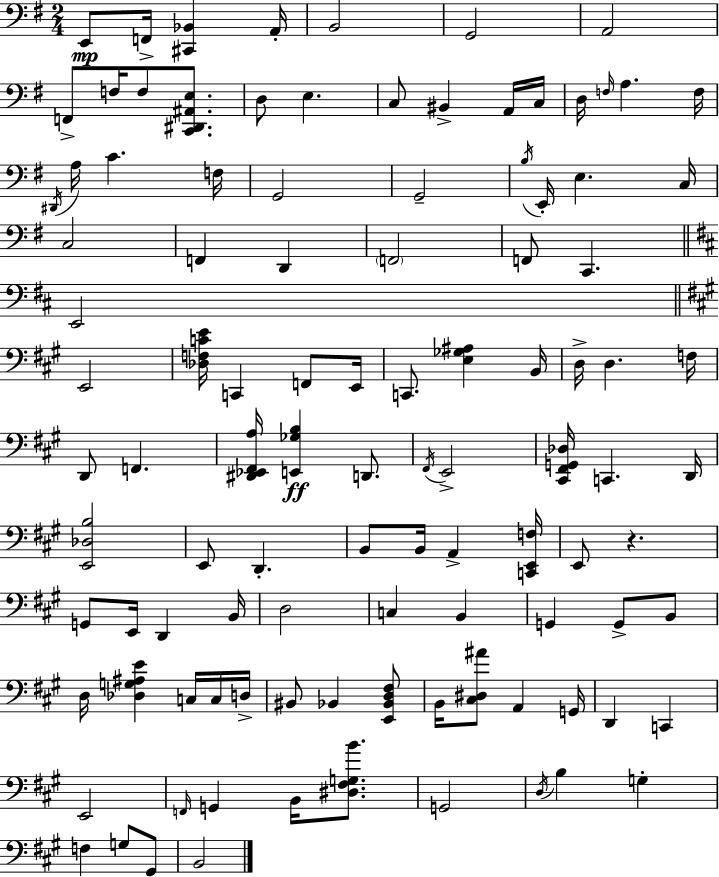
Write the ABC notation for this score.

X:1
T:
M:2/4
L:1/8
K:Em clef=bass
!mp!E,, !accent!=F,,/2 [^C,,_B,,]2 .A,,/2 | B,,4 | G,,4 | A,,4 |
!accent!=F,, =F,/2 =F, [C,,^D,,^A,,E,]3/2 | D, E,3 | C, !accent!^B,,2 A,,/2 C,/2 | D,/2 {=F,/2} A,3 =F,/2 |
{/^D,,/2} A,/2 C3 =F,/2 | G,,4 | !tenuto!G,,4 | {/B,/2} .E,,/2 E,3 C,/2 |
C,4 | =F,,2 D,,2 | =F,,4 | =F,, C,,3 ||
K:D clef=bass
E,,4 ||
K:A clef=bass
E,,4 | [_D,=F,=CE]/2 =C,,2 =F,, E,,/2 | =C,,3/2 [E,_G,^A,]2 B,,/2 | !accent!D,/2 D,3 =F,/2 |
D,, =F,,3 | [^D,,_E,,F,,A,]/2 !ff![=E,,_G,B,]2 =D,,3/2 | {/F,,/2} !accent!E,,4 | [C,,F,,=G,,_D,]/2 =C,,3 =D,,/2 |
[E,,_D,B,]4 | E,, .D,,3 | B,, B,,/2 !accent!A,,2 [=C,,E,,=F,]/2 | E,, z3 |
=G,, E,,/2 D,,2 B,,/2 | D,4 | =C,2 B,,2 | =G,,2 !accent!=G,, B,, |
D,/2 [_D,=G,^A,E]2 =C,/2 =C,/2 !accent!=D,/2 | ^B,, _B,,2 [E,,_B,,D,F,] | B,,/2 [C,^D,^A] =A,,2 =G,,/2 | D,,2 =C,,2 |
E,,4 | {=F,,/2} =G,,2 B,,/2 [^D,^F,=G,B]3/2 | =G,,4 | {/D,/2} B,2 .=G,2 |
=F,2 =G, ^G,, | B,,4 |]